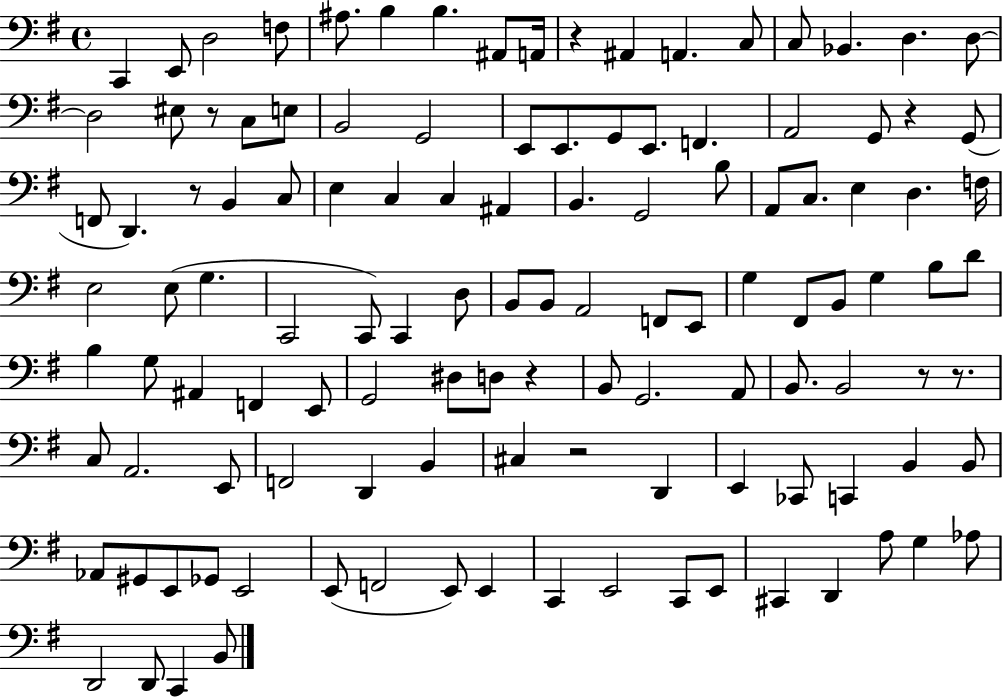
{
  \clef bass
  \time 4/4
  \defaultTimeSignature
  \key g \major
  c,4 e,8 d2 f8 | ais8. b4 b4. ais,8 a,16 | r4 ais,4 a,4. c8 | c8 bes,4. d4. d8~ | \break d2 eis8 r8 c8 e8 | b,2 g,2 | e,8 e,8. g,8 e,8. f,4. | a,2 g,8 r4 g,8( | \break f,8 d,4.) r8 b,4 c8 | e4 c4 c4 ais,4 | b,4. g,2 b8 | a,8 c8. e4 d4. f16 | \break e2 e8( g4. | c,2 c,8) c,4 d8 | b,8 b,8 a,2 f,8 e,8 | g4 fis,8 b,8 g4 b8 d'8 | \break b4 g8 ais,4 f,4 e,8 | g,2 dis8 d8 r4 | b,8 g,2. a,8 | b,8. b,2 r8 r8. | \break c8 a,2. e,8 | f,2 d,4 b,4 | cis4 r2 d,4 | e,4 ces,8 c,4 b,4 b,8 | \break aes,8 gis,8 e,8 ges,8 e,2 | e,8( f,2 e,8) e,4 | c,4 e,2 c,8 e,8 | cis,4 d,4 a8 g4 aes8 | \break d,2 d,8 c,4 b,8 | \bar "|."
}